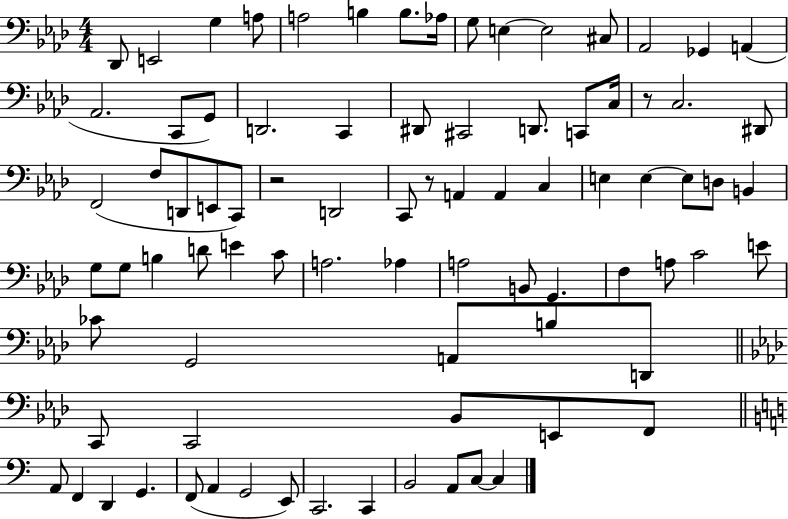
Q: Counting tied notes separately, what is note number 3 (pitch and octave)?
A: G3